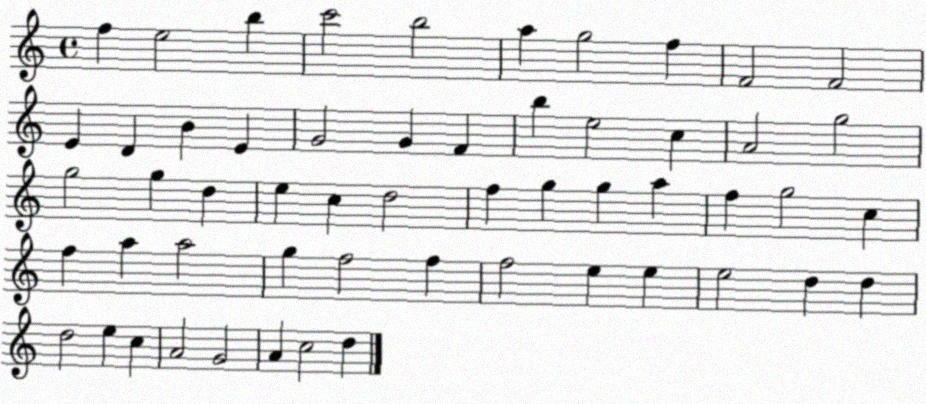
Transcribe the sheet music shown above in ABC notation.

X:1
T:
M:C
L:1/8
K:C
f2 e4 b2 | c'4 b4 | a2 g4 f2 | F4 F4 |
E2 D2 B2 E2 | G4 G2 F2 | b2 e4 c2 | A4 g4 |
g4 g2 d2 | e2 c2 d4 | f2 g2 g2 a2 | f2 g4 c2 |
f2 a2 a4 | g2 f4 f2 | f4 e2 e2 | e4 d2 d2 |
d4 e2 c2 | A4 G4 | A2 c4 d2 |]